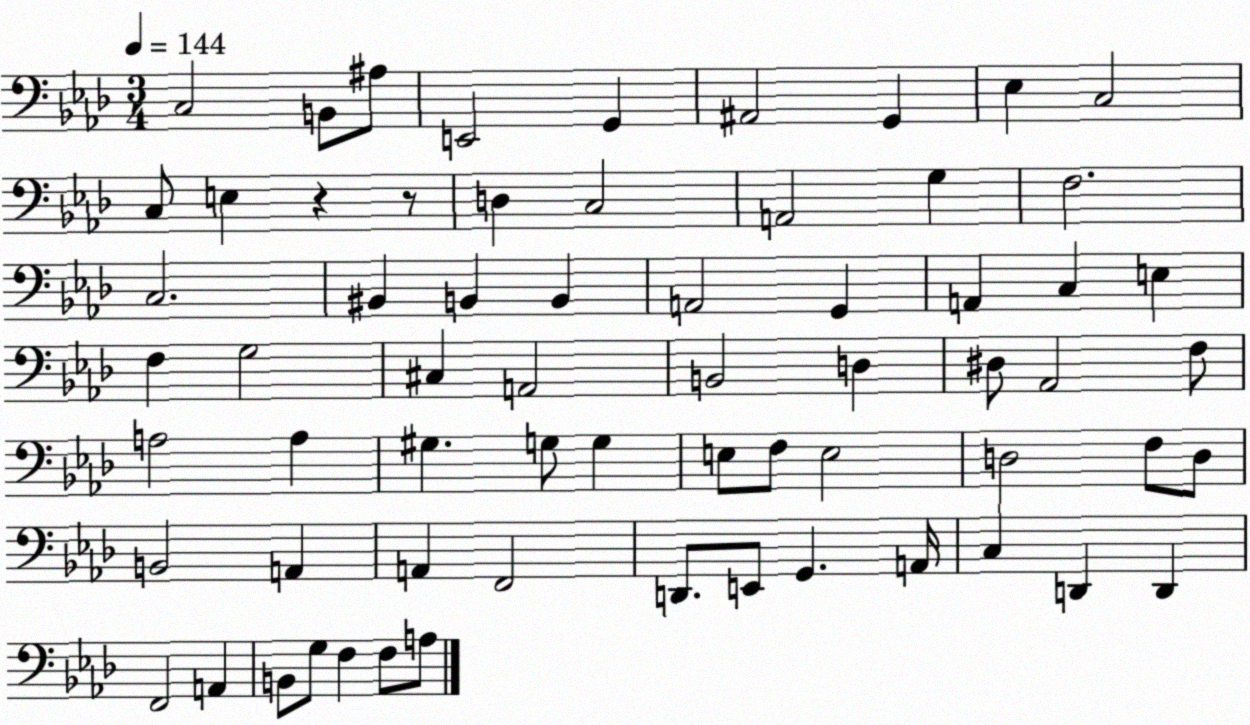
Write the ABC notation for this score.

X:1
T:
M:3/4
L:1/8
Q:1/4=144
K:Ab clef=bass
C,4 =B,, ^A, | =E,,4 G,,2 | ^A,,4 G,,2 | E,2 C,4 |
C, =E,2 z2 z | =D,2 C,4 | =A,,4 G,2 | F,6 |
C,6 | ^B,,2 =B,,2 =B,,2 | =A,,4 G,,2 | =A,,2 C,2 =E,2 |
F,2 G,4 | ^C,2 =A,,4 | =B,,4 =D,2 | ^D, A,,4 F, |
=A,4 =A,2 | ^G,3 =G, =G,2 | =E, F, =E,4 | =D,4 F, =D, |
=B,,4 =A,,2 | =A,,2 F,,4 | =D,,3/2 =E,, G,,3 =A,,/2 | C,2 =D,,2 =D,,2 |
F,,4 =A,,2 | =B,, G, F,2 F, =A, |]